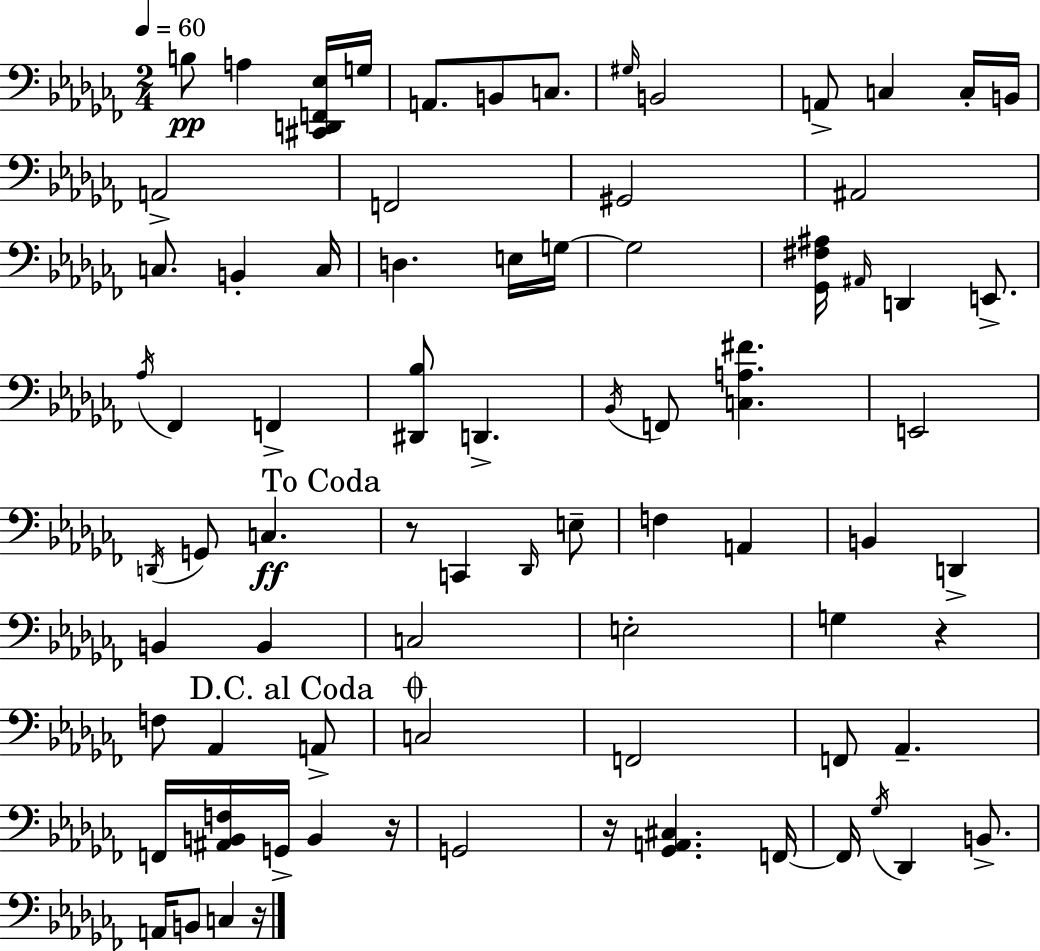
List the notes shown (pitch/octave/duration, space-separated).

B3/e A3/q [C#2,D2,F2,Eb3]/s G3/s A2/e. B2/e C3/e. {G#3/s} B2/h A2/e C3/q C3/s B2/s A2/h F2/h G#2/h A#2/h C3/e. B2/q C3/s D3/q. E3/s G3/s G3/h [Gb2,F#3,A#3]/s {A#2/s} D2/q E2/e. {Ab3/s} Fb2/q F2/q [D#2,Bb3]/e D2/q. {Bb2/s} F2/e [C3,A3,F#4]/q. E2/h {D2/s} G2/e C3/q. R/e C2/q {Db2/s} E3/e F3/q A2/q B2/q D2/q B2/q B2/q C3/h E3/h G3/q R/q F3/e Ab2/q A2/e C3/h F2/h F2/e Ab2/q. F2/s [A#2,B2,F3]/s G2/s B2/q R/s G2/h R/s [Gb2,A2,C#3]/q. F2/s F2/s {Gb3/s} Db2/q B2/e. A2/s B2/e C3/q R/s